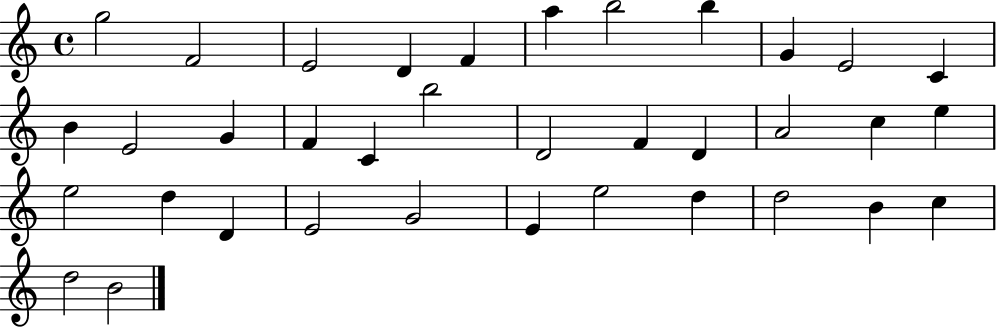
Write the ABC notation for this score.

X:1
T:
M:C
L:1/8
K:C
g4 F4 | E4 D2 F2 | a2 b4 b2 | G2 E4 C2 |
B2 E4 G2 | F2 C2 b4 | D4 F2 D2 | A4 c2 e2 |
e4 d2 D2 | E4 G4 | E2 e4 d2 | d4 B2 c2 |
d4 B4 |]